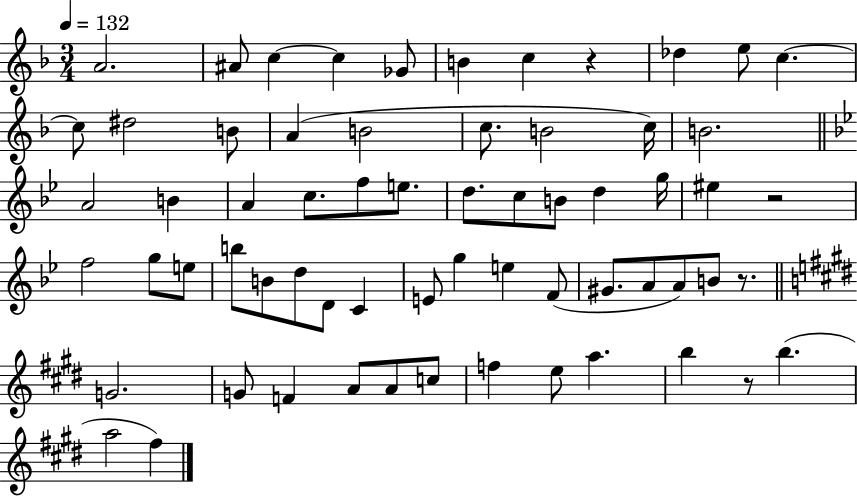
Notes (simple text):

A4/h. A#4/e C5/q C5/q Gb4/e B4/q C5/q R/q Db5/q E5/e C5/q. C5/e D#5/h B4/e A4/q B4/h C5/e. B4/h C5/s B4/h. A4/h B4/q A4/q C5/e. F5/e E5/e. D5/e. C5/e B4/e D5/q G5/s E#5/q R/h F5/h G5/e E5/e B5/e B4/e D5/e D4/e C4/q E4/e G5/q E5/q F4/e G#4/e. A4/e A4/e B4/e R/e. G4/h. G4/e F4/q A4/e A4/e C5/e F5/q E5/e A5/q. B5/q R/e B5/q. A5/h F#5/q